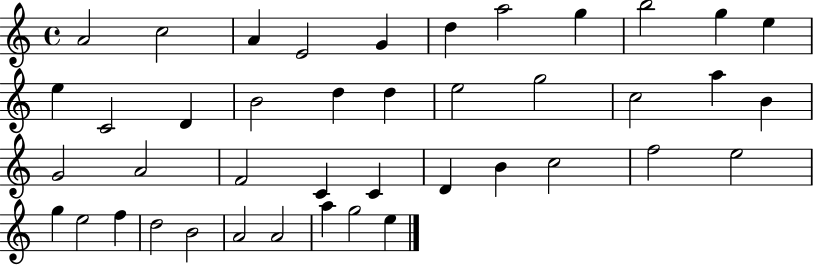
A4/h C5/h A4/q E4/h G4/q D5/q A5/h G5/q B5/h G5/q E5/q E5/q C4/h D4/q B4/h D5/q D5/q E5/h G5/h C5/h A5/q B4/q G4/h A4/h F4/h C4/q C4/q D4/q B4/q C5/h F5/h E5/h G5/q E5/h F5/q D5/h B4/h A4/h A4/h A5/q G5/h E5/q